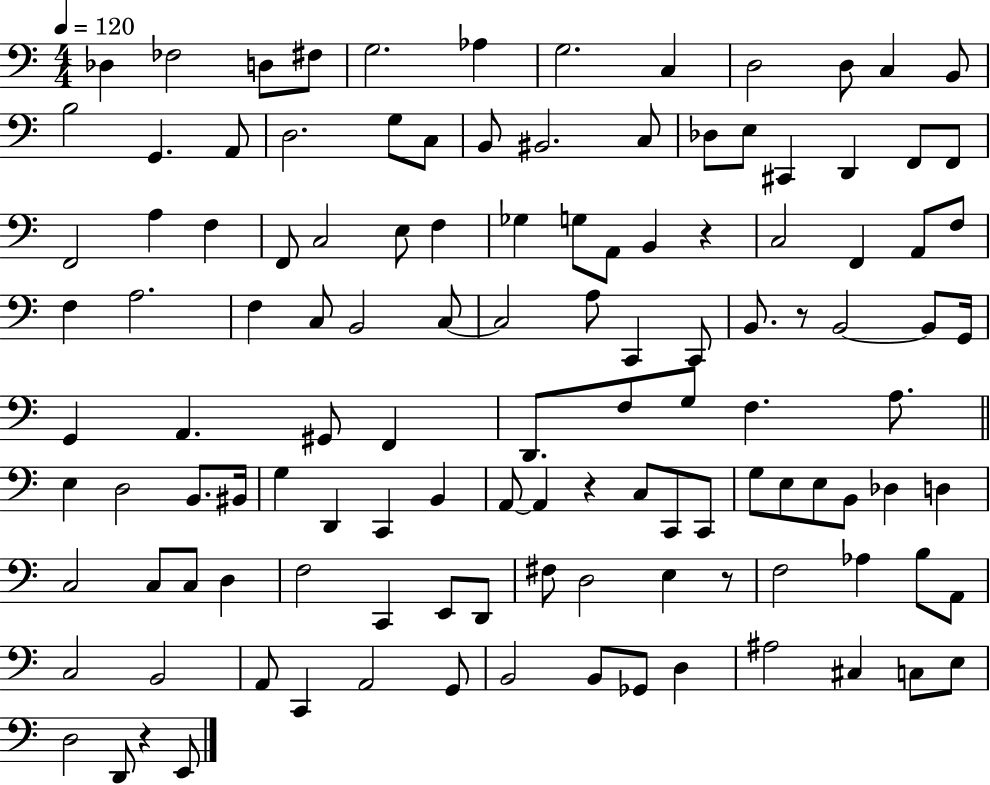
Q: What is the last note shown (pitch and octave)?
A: E2